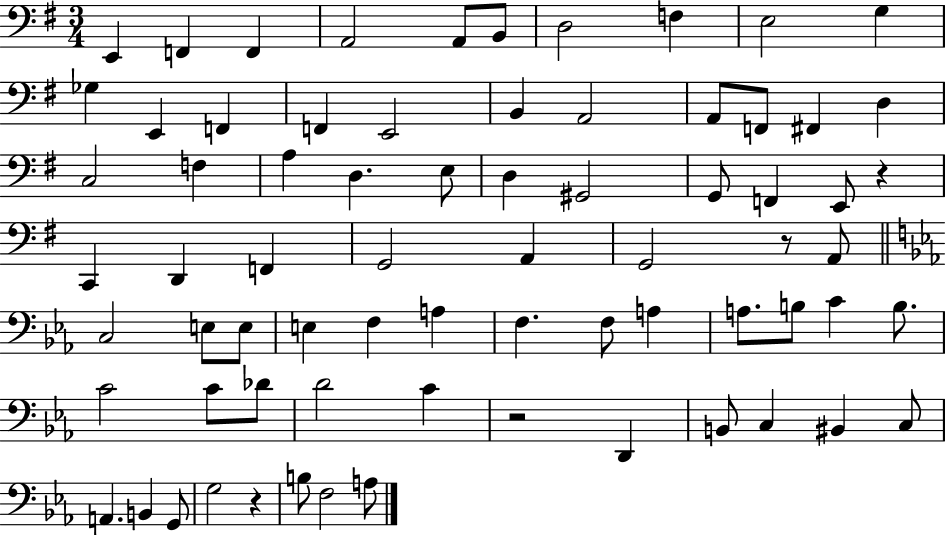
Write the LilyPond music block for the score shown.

{
  \clef bass
  \numericTimeSignature
  \time 3/4
  \key g \major
  e,4 f,4 f,4 | a,2 a,8 b,8 | d2 f4 | e2 g4 | \break ges4 e,4 f,4 | f,4 e,2 | b,4 a,2 | a,8 f,8 fis,4 d4 | \break c2 f4 | a4 d4. e8 | d4 gis,2 | g,8 f,4 e,8 r4 | \break c,4 d,4 f,4 | g,2 a,4 | g,2 r8 a,8 | \bar "||" \break \key c \minor c2 e8 e8 | e4 f4 a4 | f4. f8 a4 | a8. b8 c'4 b8. | \break c'2 c'8 des'8 | d'2 c'4 | r2 d,4 | b,8 c4 bis,4 c8 | \break a,4. b,4 g,8 | g2 r4 | b8 f2 a8 | \bar "|."
}